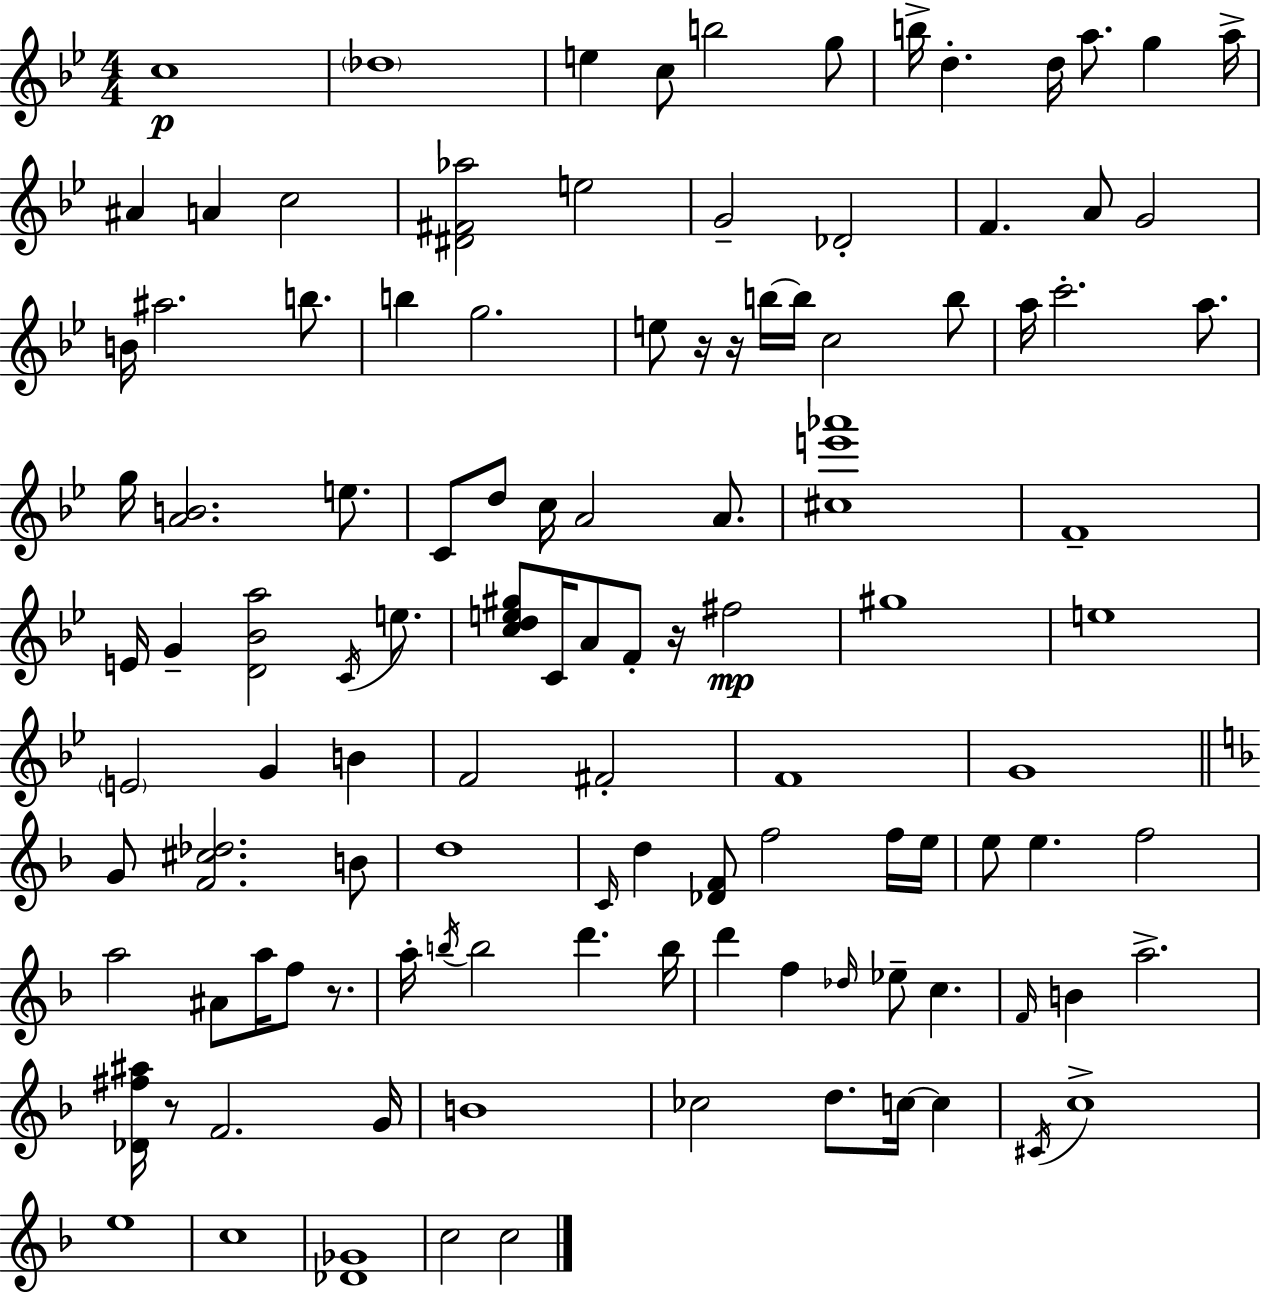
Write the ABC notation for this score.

X:1
T:
M:4/4
L:1/8
K:Bb
!p!c8 | _d8 | =e2 c =b4 g | !accent!=b/2 .d3 d/2 a3/2 g2 !accent!a/2 |
^A2 =A2 c4 | [^D^F_a]4 =e4 | !tenuto!G4 ._D4 | F3 A G4 |
=B/2 ^a6 =b3/2 | =b2 g6 | =e z/2 z/2 =b/2- =b/2 c4 =b | a/2 .c'6 a3/2 |
g/2 [A=B]6 =e3/2 | C d c/2 A4 A3/2 | [^c=e'_a']8 | !tenuto!F8 |
=E/2 !tenuto!G2 [DBa]4 {/C/2} =e3/2 | [cd=e^g] C/2 A .F z/2 !mp!^f4 | ^g8 | =e8 |
=E4 G2 =B2 | F4 .^F4 | F8 | G8 ||
K:F
G [F^c_d]6 =B | d8 | {C/2} d2 [_DF] f4 f/2 e/2 | e e3 f4 |
a4 ^A =a/2 f z3/2 | .a/2 {/=b/2} =b4 d'3 =b/2 | d'2 f2 {_d/2} !tenuto!_e c3 | {F/2} =B2 !accent!a6 |
[_D^f^a]/2 z =F6 G/2 | =B8 | _c4 d3/2 =c/2- =c2 | {/^C/2} !accent!=c8 |
e8 | c8 | [_D_G]8 | c4 c4 |]